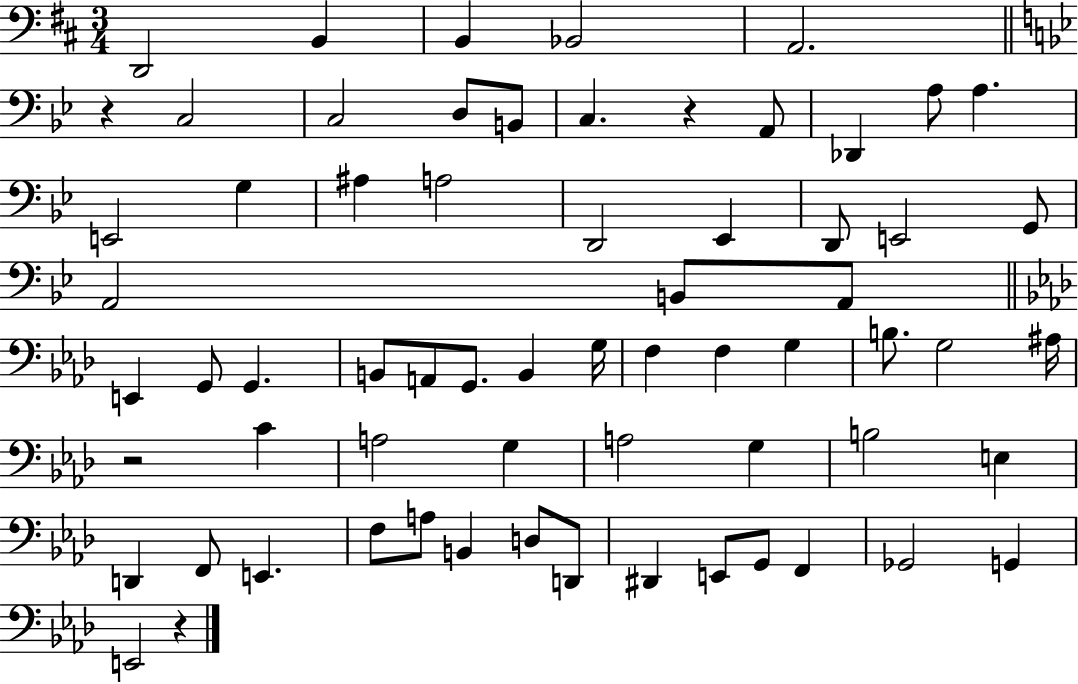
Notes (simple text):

D2/h B2/q B2/q Bb2/h A2/h. R/q C3/h C3/h D3/e B2/e C3/q. R/q A2/e Db2/q A3/e A3/q. E2/h G3/q A#3/q A3/h D2/h Eb2/q D2/e E2/h G2/e A2/h B2/e A2/e E2/q G2/e G2/q. B2/e A2/e G2/e. B2/q G3/s F3/q F3/q G3/q B3/e. G3/h A#3/s R/h C4/q A3/h G3/q A3/h G3/q B3/h E3/q D2/q F2/e E2/q. F3/e A3/e B2/q D3/e D2/e D#2/q E2/e G2/e F2/q Gb2/h G2/q E2/h R/q